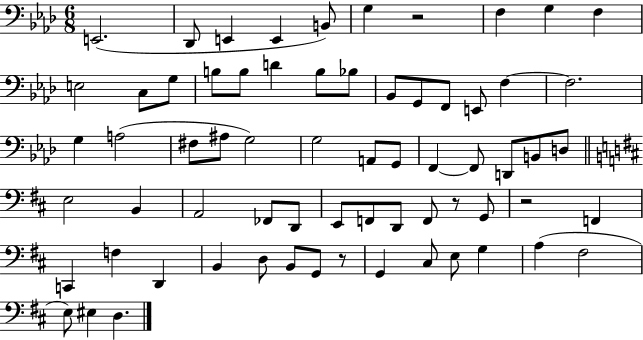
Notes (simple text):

E2/h. Db2/e E2/q E2/q B2/e G3/q R/h F3/q G3/q F3/q E3/h C3/e G3/e B3/e B3/e D4/q B3/e Bb3/e Bb2/e G2/e F2/e E2/e F3/q F3/h. G3/q A3/h F#3/e A#3/e G3/h G3/h A2/e G2/e F2/q F2/e D2/e B2/e D3/e E3/h B2/q A2/h Fb2/e D2/e E2/e F2/e D2/e F2/e R/e G2/e R/h F2/q C2/q F3/q D2/q B2/q D3/e B2/e G2/e R/e G2/q C#3/e E3/e G3/q A3/q F#3/h E3/e E#3/q D3/q.